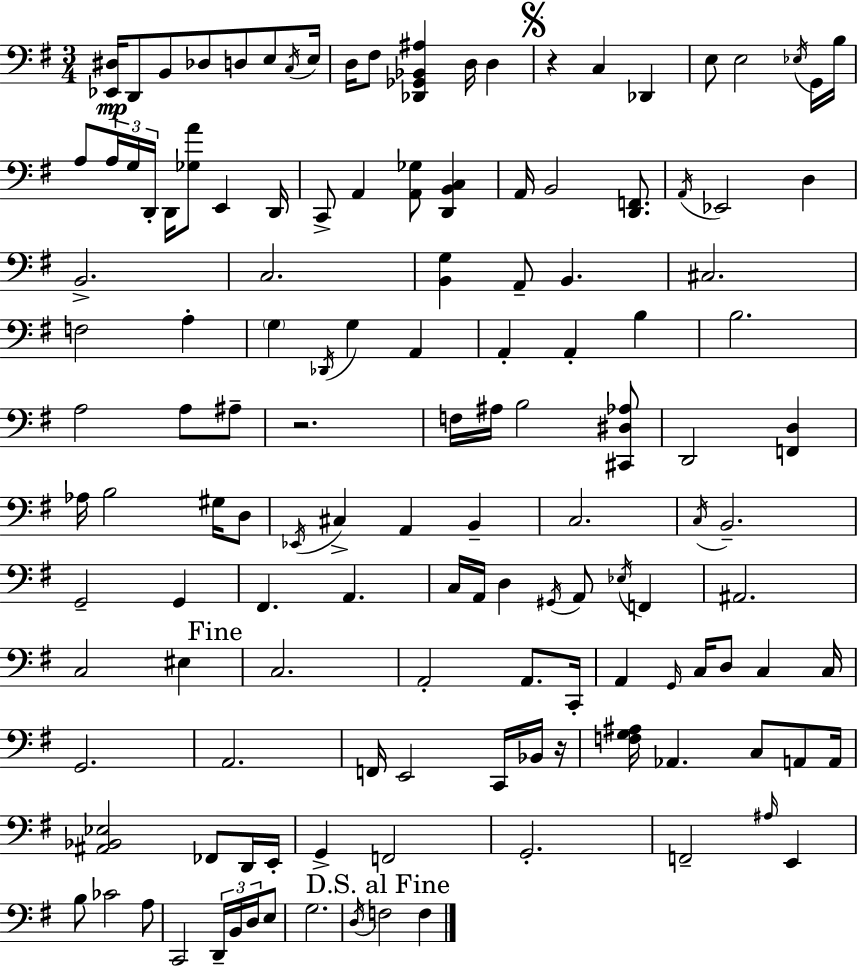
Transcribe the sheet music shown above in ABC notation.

X:1
T:
M:3/4
L:1/8
K:Em clef=bass
!mp![_E,,^D,]/2 =D,, B,, _D, =D, =E, {/C,/2} =E,/2 | D,/2 F, [_D,,_G,,_B,,^A,]2 =D,/2 =D,2 !segno!| z2 C,2 _D,,2 | E, E,4 {/_E,/2} G,,/2 B,/2 |
A, (3A,/2 G,/2 .D,,/2 D,,/2 [_G,A] E,,2 D,,/2 | !accent!C,, A,,2 [A,,_G,] [D,,B,,C,]2 | A,,/2 B,,4 [D,,=F,,]3/2 | {/A,,/2} _E,,4 D,2 |
!accent!B,,6 | C,6 | [B,,G,]2 !tenuto!A,, B,,3 | ^C,6 |
=F,4 .A,2 | G,2 {/_D,,/2} G,2 A,,2 | .A,,2 .A,,2 B,2 | B,6 |
A,4 A, !tenuto!^A, | z6 | =F,/2 ^A,/2 B,4 [^C,,^D,_A,] | D,,4 [=F,,D,]2 |
_A,/2 B,4 ^G,/2 D, | {/_E,,/2} !accent!^C,2 A,,2 !tenuto!B,,2 | C,6 | {/C,/2} !tenuto!B,,6 |
!tenuto!G,,4 G,,2 | F,,3 A,,3 | C,/2 A,,/2 D,2 {/^G,,/2} A,, {/_E,/2} =F,,2 | ^A,,6 |
C,4 ^E,2 "^Fine"| C,6 | .A,,4 A,,3/2 .C,,/2 | A,,2 {G,,/2} C,/2 D, C,2 C,/2 |
G,,6 | A,,6 | =F,,/2 E,,4 C,,/2 _B,,/2 z/2 | [=F,G,^A,]/2 _A,,3 C, =A,, =A,,/2 |
[^A,,_B,,_E,]4 _F,, D,,/2 .=E,,/2 | !accent!G,,2 =F,,4 | .G,,6 | !tenuto!=F,,4 {^A,/2} E,,2 |
B, _C4 A, | C,,4 (3!tenuto!D,,/2 B,,/2 D,/2 E, | G,6 | {/D,/2} =F,4 =F,2 "^D.S. al Fine"|]